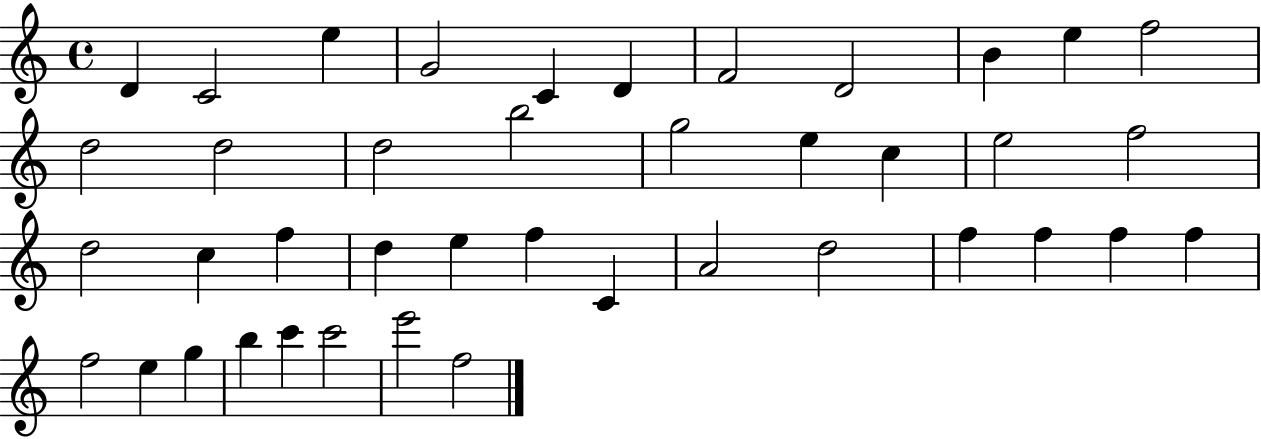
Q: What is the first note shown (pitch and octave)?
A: D4